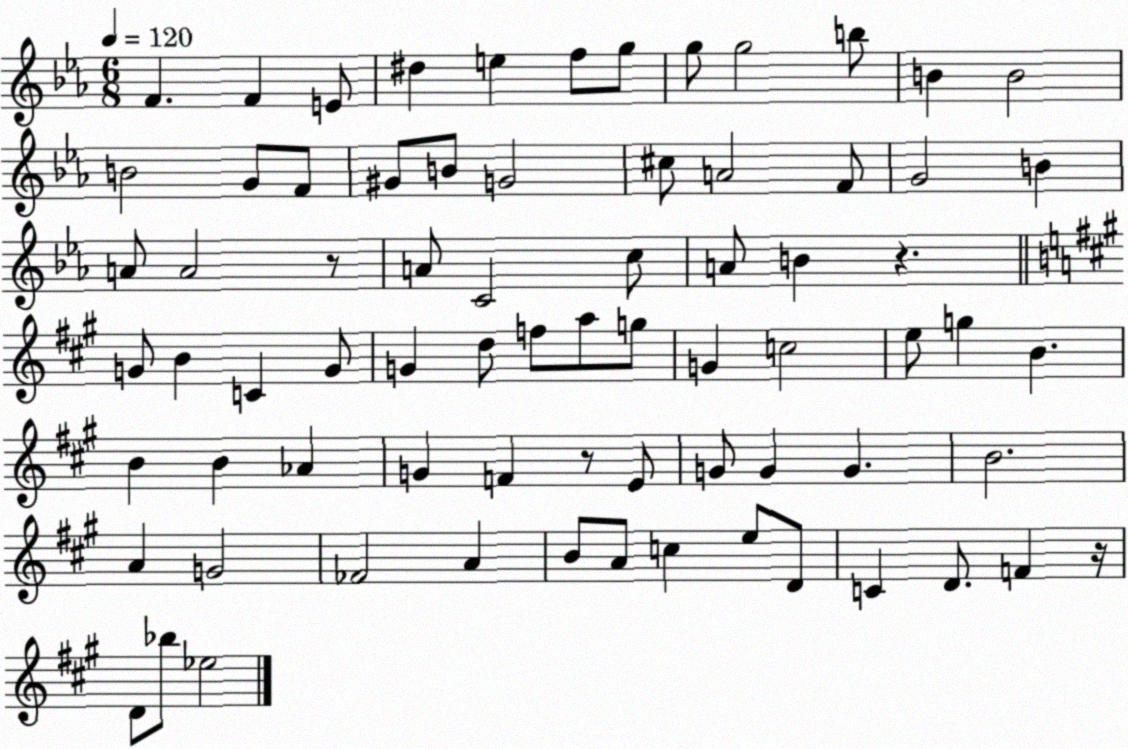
X:1
T:
M:6/8
L:1/8
Q:1/4=120
K:Eb
F3 F2 =E | ^d2 =e2 f g | g g4 =b | =B2 =B4 |
=B4 G F | ^G =B =G4 | ^c =A4 F | G4 =B2 |
=A =A4 z | =A C4 c | =A =B2 z3 ||
K:A
=G B2 =C2 =G | =G2 d =f a =g | =G2 =c4 | e =g2 B3 |
B2 B2 _A2 | =G2 =F2 z E | =G =G2 =G3 | B6 |
A2 =G4 | _F4 A2 | B A =c2 e D | =C2 D3/2 =F2 z/2 |
D _b _e4 |]